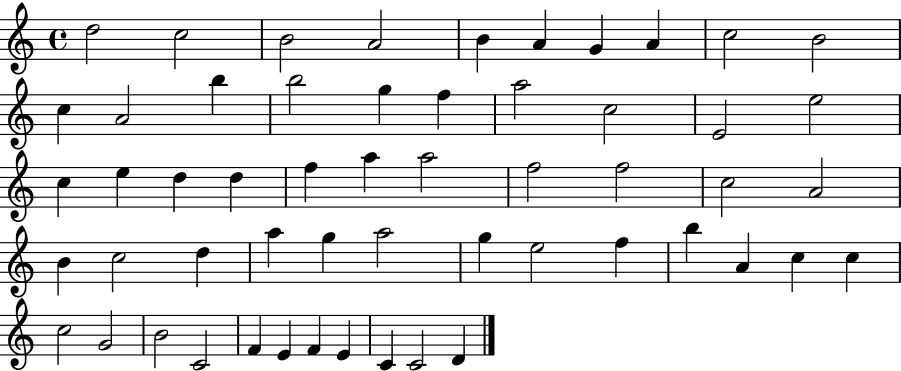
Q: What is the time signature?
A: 4/4